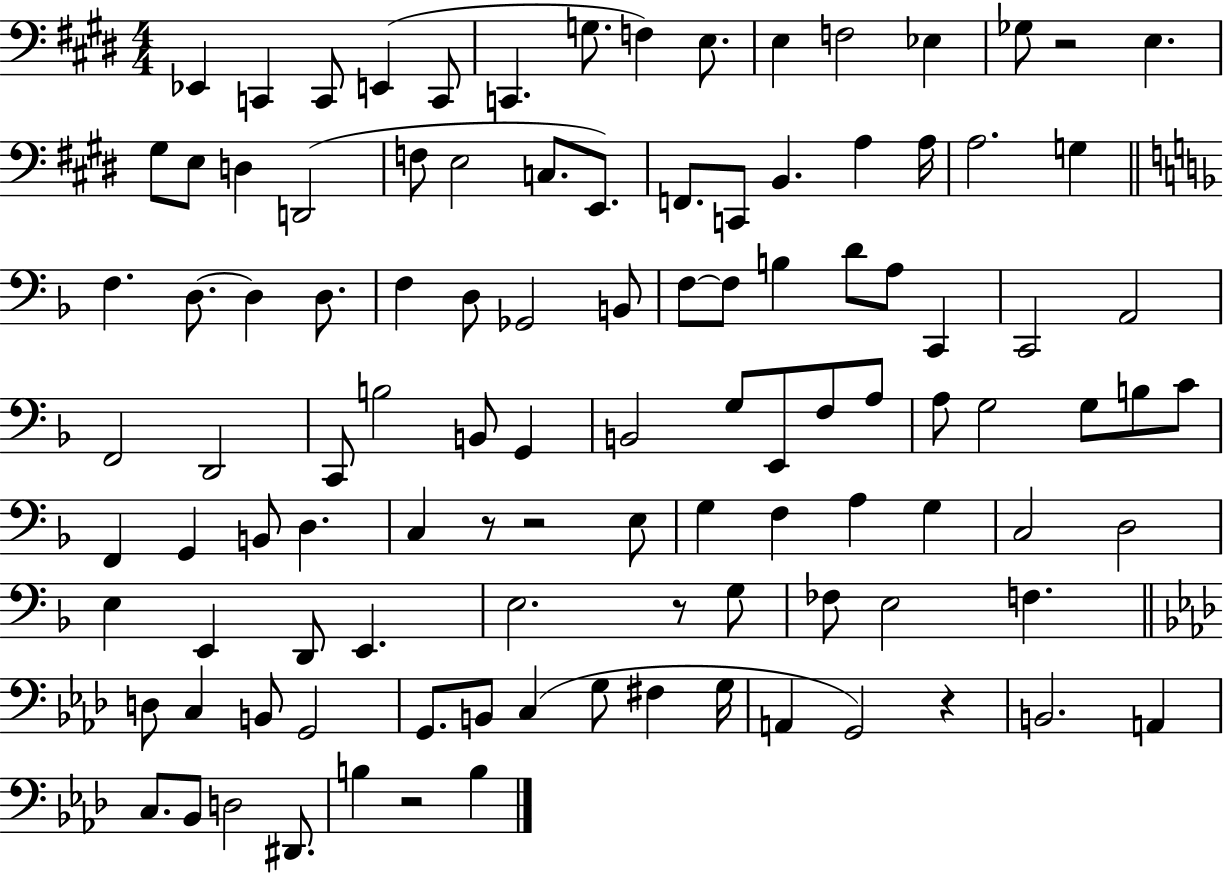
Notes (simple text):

Eb2/q C2/q C2/e E2/q C2/e C2/q. G3/e. F3/q E3/e. E3/q F3/h Eb3/q Gb3/e R/h E3/q. G#3/e E3/e D3/q D2/h F3/e E3/h C3/e. E2/e. F2/e. C2/e B2/q. A3/q A3/s A3/h. G3/q F3/q. D3/e. D3/q D3/e. F3/q D3/e Gb2/h B2/e F3/e F3/e B3/q D4/e A3/e C2/q C2/h A2/h F2/h D2/h C2/e B3/h B2/e G2/q B2/h G3/e E2/e F3/e A3/e A3/e G3/h G3/e B3/e C4/e F2/q G2/q B2/e D3/q. C3/q R/e R/h E3/e G3/q F3/q A3/q G3/q C3/h D3/h E3/q E2/q D2/e E2/q. E3/h. R/e G3/e Fb3/e E3/h F3/q. D3/e C3/q B2/e G2/h G2/e. B2/e C3/q G3/e F#3/q G3/s A2/q G2/h R/q B2/h. A2/q C3/e. Bb2/e D3/h D#2/e. B3/q R/h B3/q